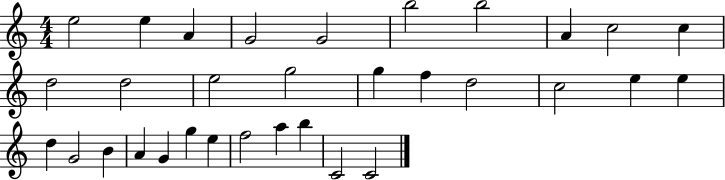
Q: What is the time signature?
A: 4/4